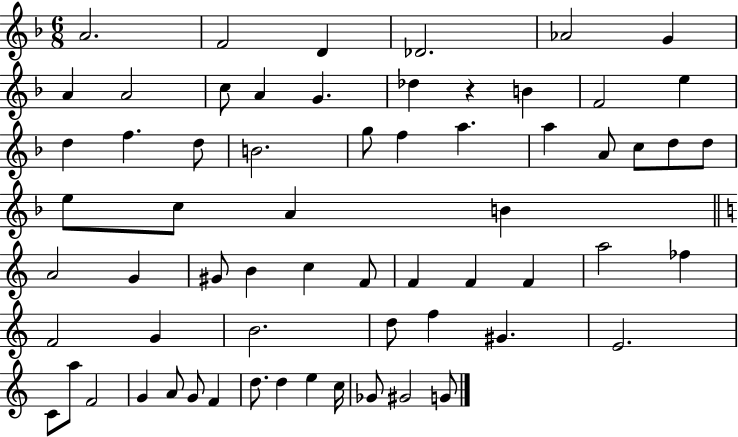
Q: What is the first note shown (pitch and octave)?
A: A4